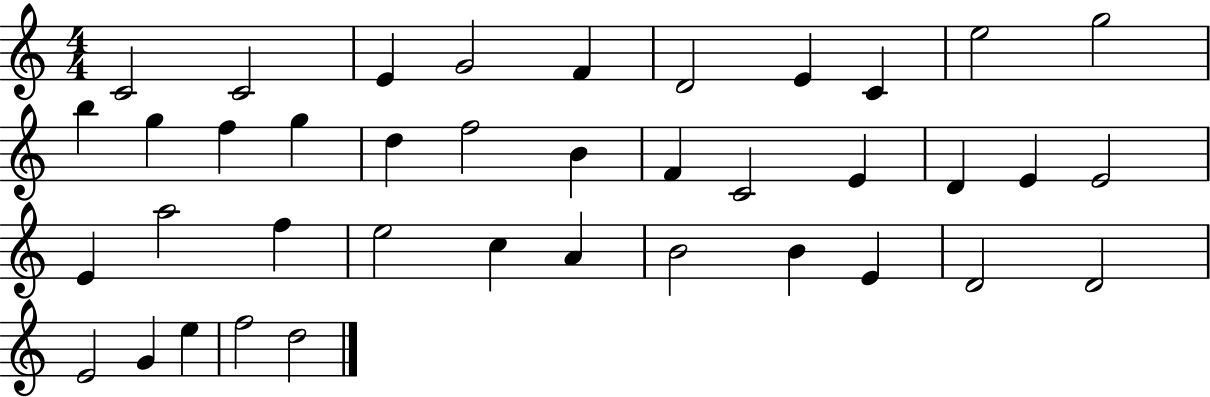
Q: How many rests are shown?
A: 0